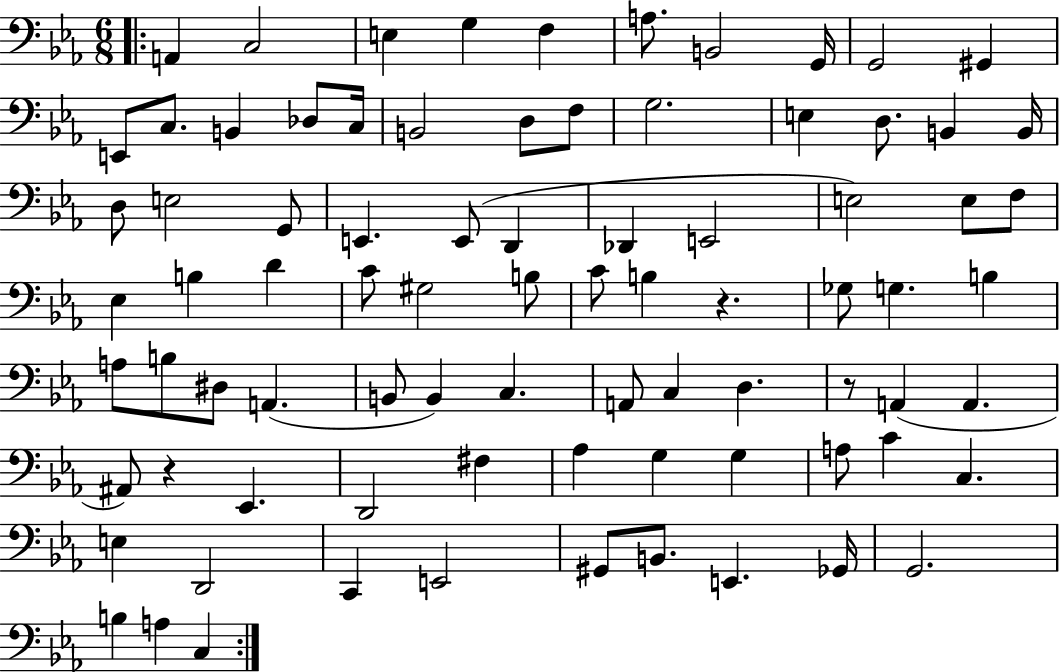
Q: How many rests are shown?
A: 3